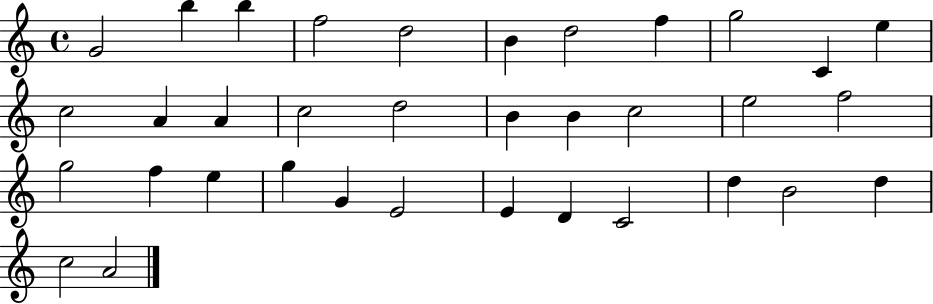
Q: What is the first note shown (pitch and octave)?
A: G4